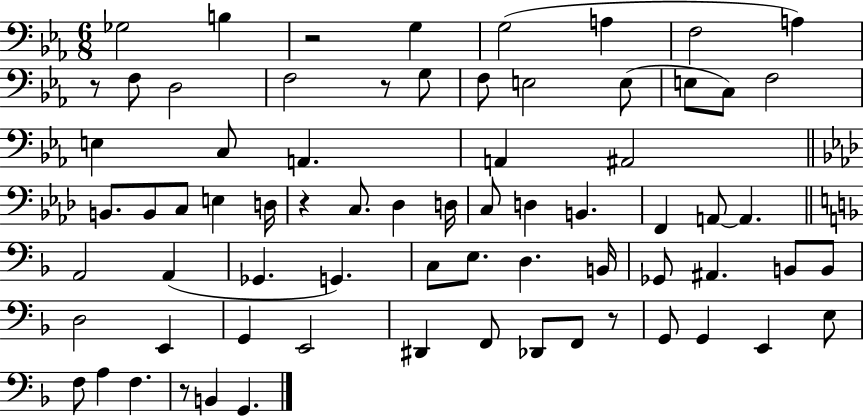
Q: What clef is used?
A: bass